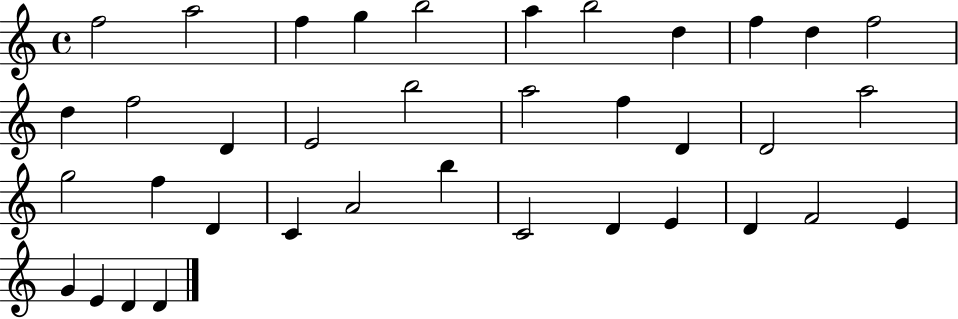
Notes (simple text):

F5/h A5/h F5/q G5/q B5/h A5/q B5/h D5/q F5/q D5/q F5/h D5/q F5/h D4/q E4/h B5/h A5/h F5/q D4/q D4/h A5/h G5/h F5/q D4/q C4/q A4/h B5/q C4/h D4/q E4/q D4/q F4/h E4/q G4/q E4/q D4/q D4/q